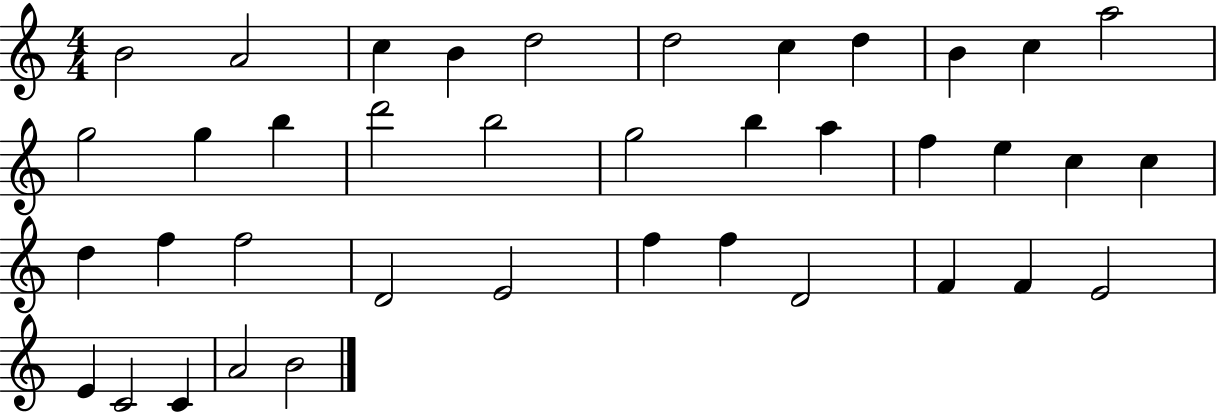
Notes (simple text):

B4/h A4/h C5/q B4/q D5/h D5/h C5/q D5/q B4/q C5/q A5/h G5/h G5/q B5/q D6/h B5/h G5/h B5/q A5/q F5/q E5/q C5/q C5/q D5/q F5/q F5/h D4/h E4/h F5/q F5/q D4/h F4/q F4/q E4/h E4/q C4/h C4/q A4/h B4/h